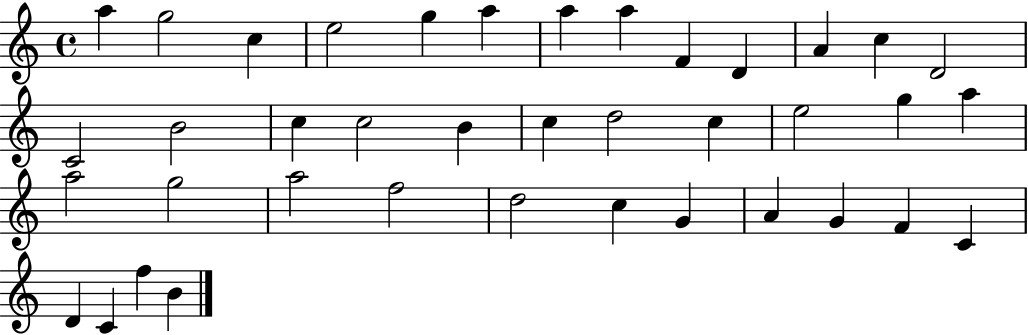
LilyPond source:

{
  \clef treble
  \time 4/4
  \defaultTimeSignature
  \key c \major
  a''4 g''2 c''4 | e''2 g''4 a''4 | a''4 a''4 f'4 d'4 | a'4 c''4 d'2 | \break c'2 b'2 | c''4 c''2 b'4 | c''4 d''2 c''4 | e''2 g''4 a''4 | \break a''2 g''2 | a''2 f''2 | d''2 c''4 g'4 | a'4 g'4 f'4 c'4 | \break d'4 c'4 f''4 b'4 | \bar "|."
}